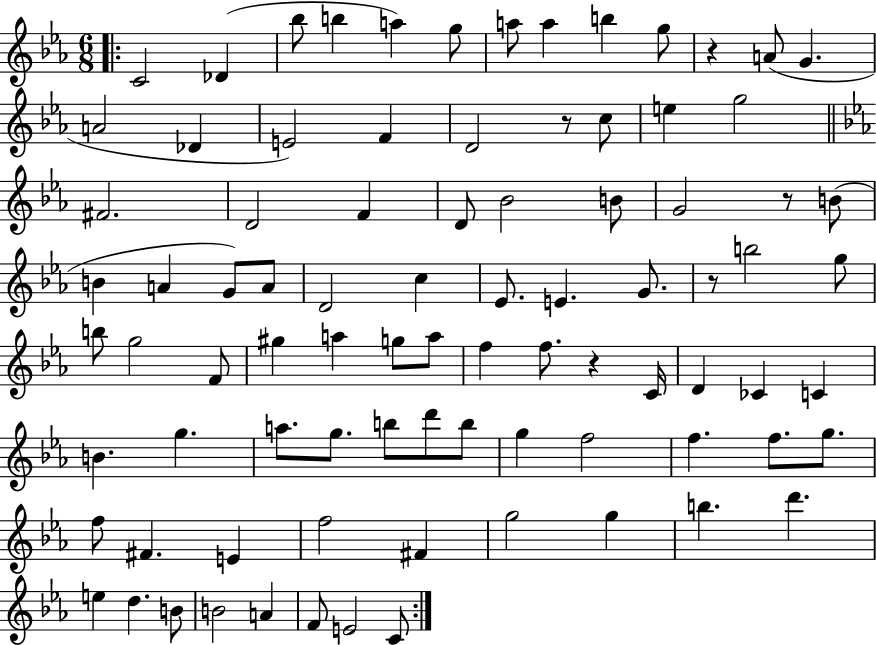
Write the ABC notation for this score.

X:1
T:
M:6/8
L:1/8
K:Eb
|: C4 (_D2 | b =b2 =a2) g | =a =a2 =b2 g | z2 (=A G3 |
=A4 _D2 | =E4) F2 | D4 z c | =e2 g4 ||
K:Cm
^F6 | D4 F2 | D B4 =B | G4 z (=B |
=B2 =A2 G) =A | D4 c2 | E3/2 =E3 G3/2 | z =b4 g |
=b g4 F | ^g2 =a2 =g =a | f2 f3/2 z2 C/2 | D2 _C2 =C2 |
=B3 g3 | =a3/2 g3/2 =b d' =b | g2 f4 | f3 f3/2 g3/2 |
f ^F3 =E2 | f4 ^F2 | g4 g2 | =b3 d'3 |
=e2 d3 =B | =B4 =A2 | F =E4 C :|